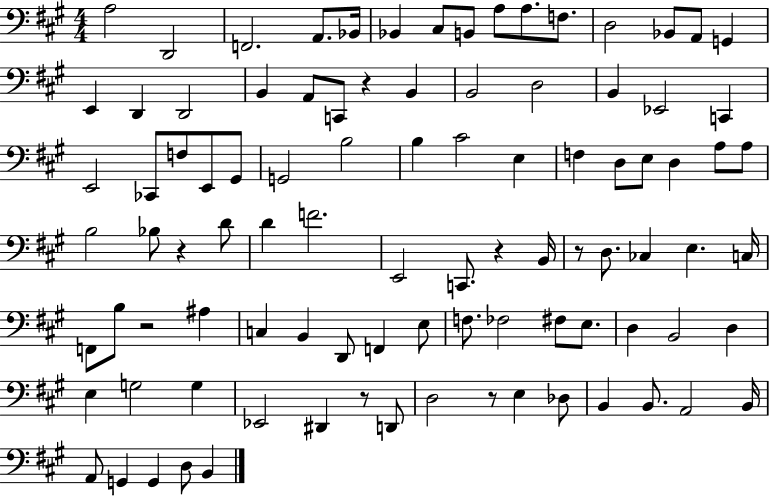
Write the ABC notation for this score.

X:1
T:
M:4/4
L:1/8
K:A clef=bass
A,4 D,,4 | =F,,6 A,,3/2 _B,,/2 | _B,,2 C, =B,, A, A,3/2 =F,3/2 | D,4 _B,, A,, =G,,2 |
E,,2 D,,2 D,,4 | B,,2 A,, =C,, z2 B,,2 | B,,4 D,4 | B,,2 _E,,4 =C,,2 |
E,,4 _C,, =F, E,, G,, | =G,,4 B,4 | B,2 C4 E,2 | =F,2 D, E, D,2 A, A, |
B,4 _B, z2 D | D2 =F6 | E,,4 =C,,3/2 z2 B,,/2 | z D,3/2 _C,2 E,3 =C,/2 |
=F,, B, z4 ^A,2 | =C,2 B,,2 D,, =F,,2 E, | =F,3/2 _F,4 ^F, E,3/2 | D,2 B,,4 D,2 |
E,2 =G,4 =G,2 | _E,,4 ^D,,2 z =D,, | D,4 z E,2 _D, | B,,2 B,,3/2 A,,4 B,,/2 |
A,, =G,,2 =G,,2 D, B,,2 |]